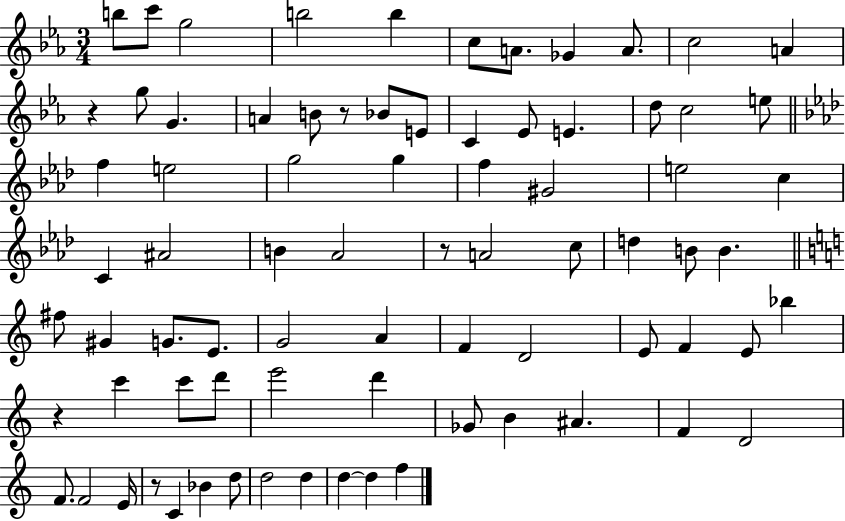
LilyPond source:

{
  \clef treble
  \numericTimeSignature
  \time 3/4
  \key ees \major
  b''8 c'''8 g''2 | b''2 b''4 | c''8 a'8. ges'4 a'8. | c''2 a'4 | \break r4 g''8 g'4. | a'4 b'8 r8 bes'8 e'8 | c'4 ees'8 e'4. | d''8 c''2 e''8 | \break \bar "||" \break \key aes \major f''4 e''2 | g''2 g''4 | f''4 gis'2 | e''2 c''4 | \break c'4 ais'2 | b'4 aes'2 | r8 a'2 c''8 | d''4 b'8 b'4. | \break \bar "||" \break \key c \major fis''8 gis'4 g'8. e'8. | g'2 a'4 | f'4 d'2 | e'8 f'4 e'8 bes''4 | \break r4 c'''4 c'''8 d'''8 | e'''2 d'''4 | ges'8 b'4 ais'4. | f'4 d'2 | \break f'8. f'2 e'16 | r8 c'4 bes'4 d''8 | d''2 d''4 | d''4~ d''4 f''4 | \break \bar "|."
}